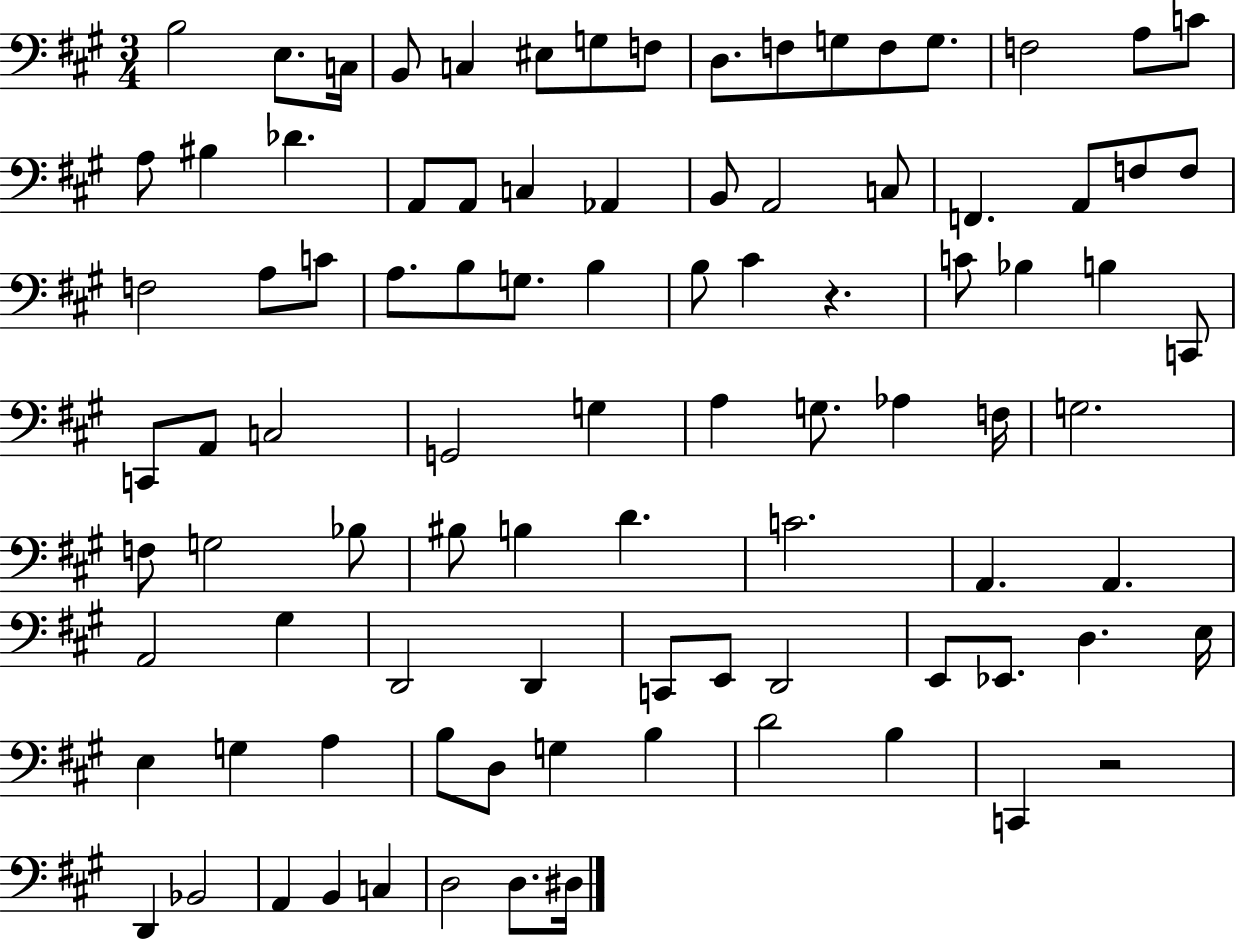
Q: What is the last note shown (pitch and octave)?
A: D#3